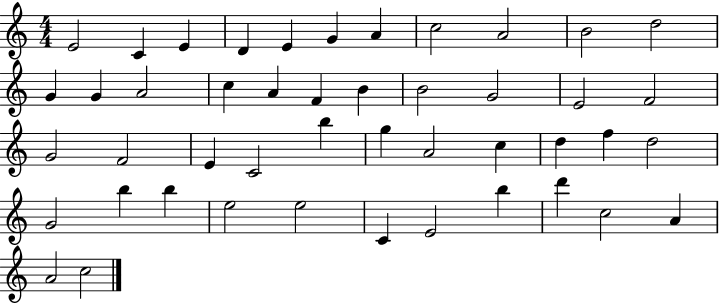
{
  \clef treble
  \numericTimeSignature
  \time 4/4
  \key c \major
  e'2 c'4 e'4 | d'4 e'4 g'4 a'4 | c''2 a'2 | b'2 d''2 | \break g'4 g'4 a'2 | c''4 a'4 f'4 b'4 | b'2 g'2 | e'2 f'2 | \break g'2 f'2 | e'4 c'2 b''4 | g''4 a'2 c''4 | d''4 f''4 d''2 | \break g'2 b''4 b''4 | e''2 e''2 | c'4 e'2 b''4 | d'''4 c''2 a'4 | \break a'2 c''2 | \bar "|."
}